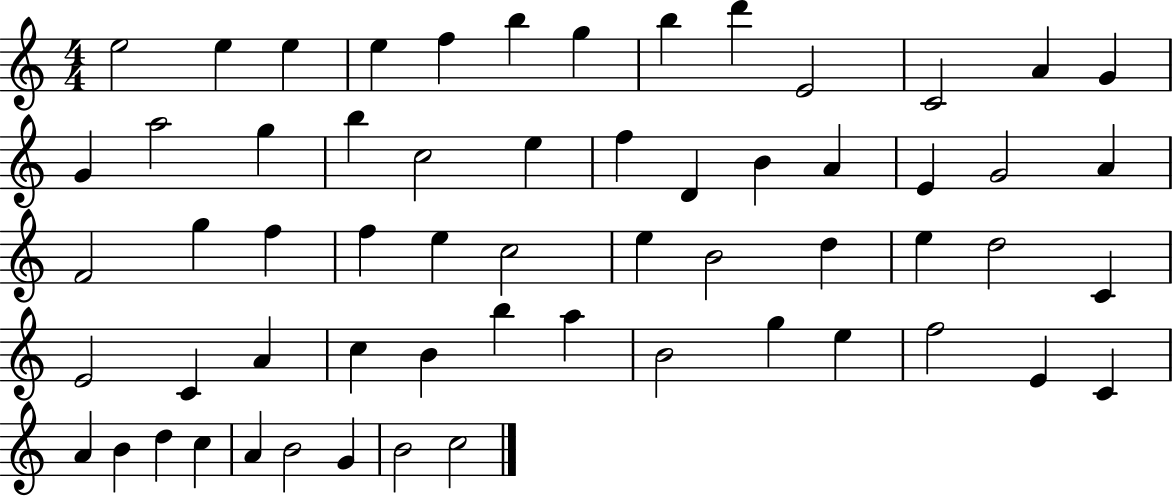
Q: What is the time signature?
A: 4/4